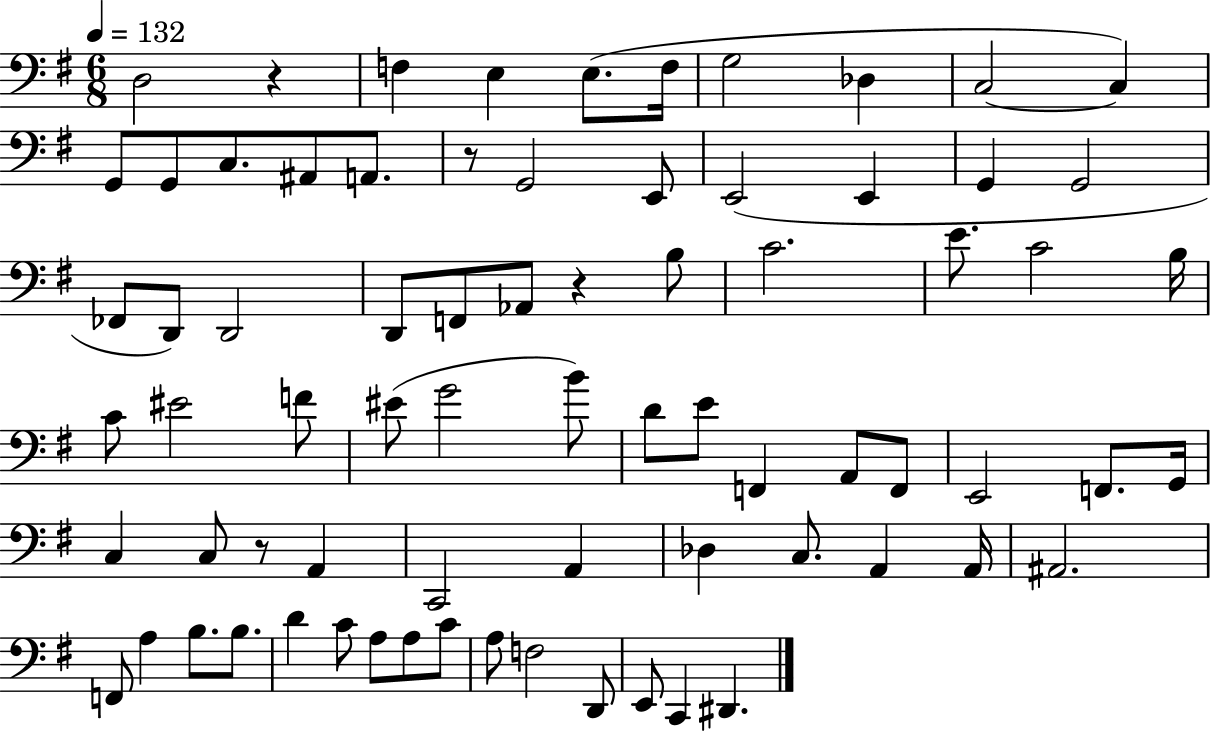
D3/h R/q F3/q E3/q E3/e. F3/s G3/h Db3/q C3/h C3/q G2/e G2/e C3/e. A#2/e A2/e. R/e G2/h E2/e E2/h E2/q G2/q G2/h Fb2/e D2/e D2/h D2/e F2/e Ab2/e R/q B3/e C4/h. E4/e. C4/h B3/s C4/e E#4/h F4/e E#4/e G4/h B4/e D4/e E4/e F2/q A2/e F2/e E2/h F2/e. G2/s C3/q C3/e R/e A2/q C2/h A2/q Db3/q C3/e. A2/q A2/s A#2/h. F2/e A3/q B3/e. B3/e. D4/q C4/e A3/e A3/e C4/e A3/e F3/h D2/e E2/e C2/q D#2/q.